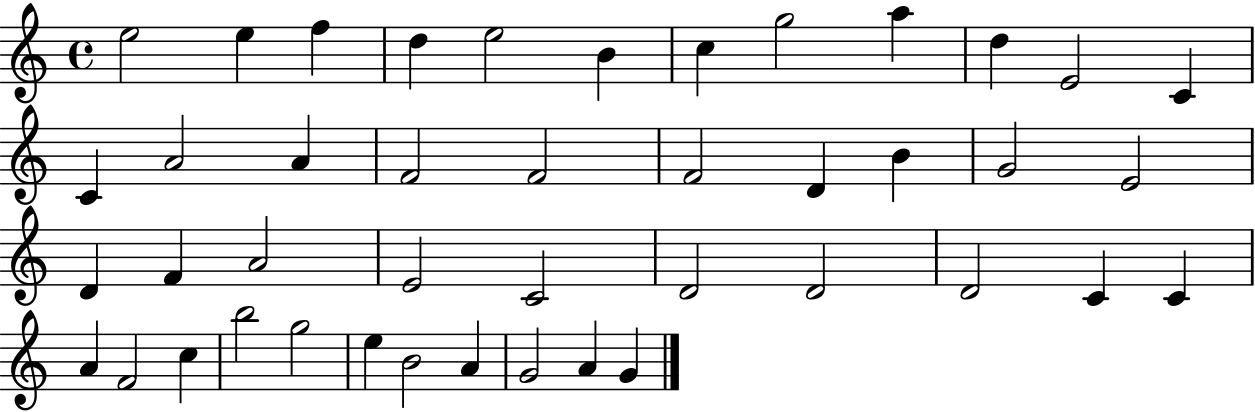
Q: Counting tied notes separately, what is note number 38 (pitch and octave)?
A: E5